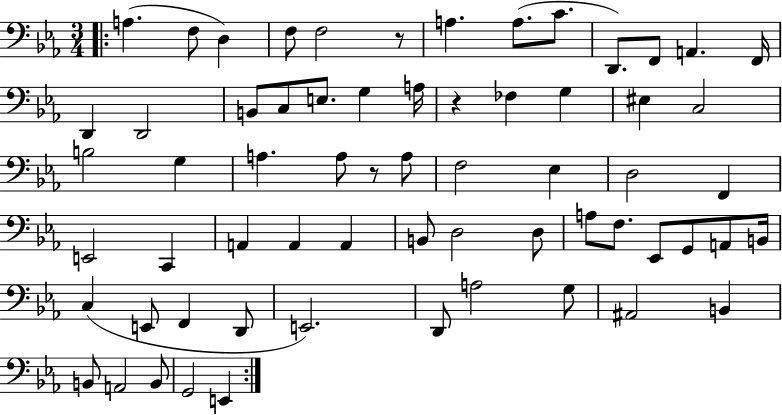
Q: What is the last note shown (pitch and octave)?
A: E2